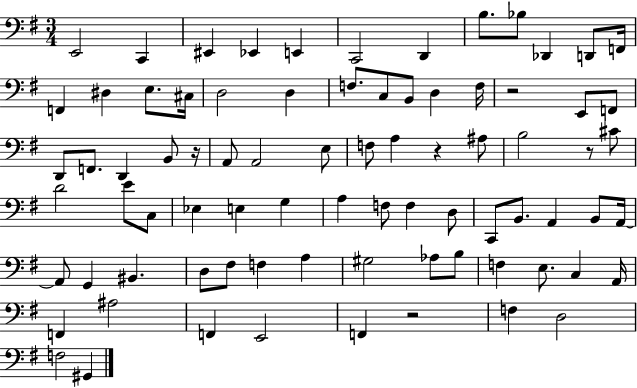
X:1
T:
M:3/4
L:1/8
K:G clef=bass
E,,4 C,,2 | ^E,,2 _E,,2 =E,,2 | C,,4 D,,2 | B,3/2 _B, _D,,2 =D,, =F,,/2 |
=F,,2 ^D,2 E,3/2 ^C,/2 | D,4 D,2 | =F,3/2 C, B,, D,2 =F,/2 | z4 E,, =F,, |
D,, =F,,3/2 D,,2 B,, z/2 | A,, A,,4 E, | =F, A,2 z2 ^A, | B,4 z ^C |
D4 E C, | _E,2 =E,2 G,2 | A,2 =F, =F,2 D, | C,, B,,3/2 A,,2 B,, A,,/2- |
A,, G,,2 ^B,,3 | D, F, =F,2 A,2 | ^G,4 _A, B, | =F,2 E,3/2 C,2 A,,/2 |
=F,,2 ^A,4 | =F,,2 E,,4 | =F,,2 z4 | =F,2 D,4 |
=F,4 ^G,,2 |]